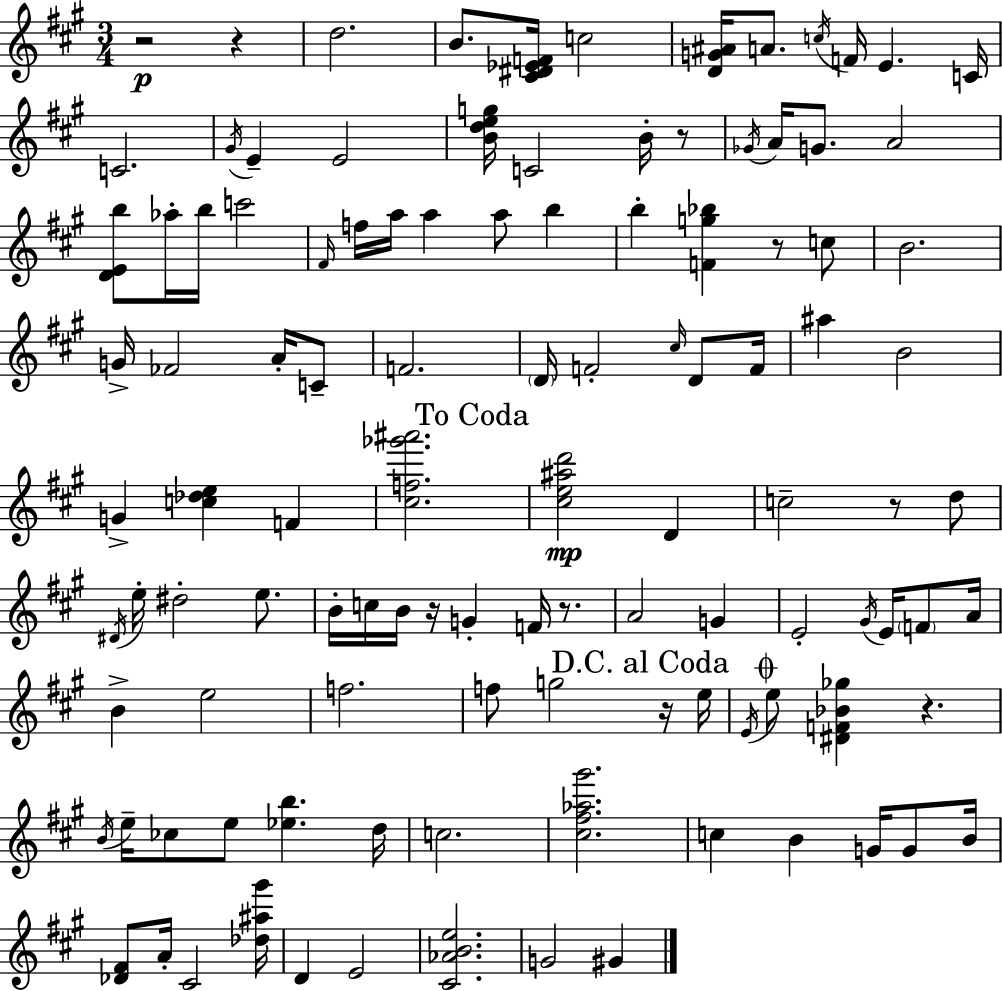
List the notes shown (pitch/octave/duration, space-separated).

R/h R/q D5/h. B4/e. [C#4,D#4,Eb4,F4]/s C5/h [D4,G4,A#4]/s A4/e. {C5/s} F4/s E4/q. C4/s C4/h. {G#4/s} E4/q E4/h [B4,D5,E5,G5]/s C4/h B4/s R/e {Gb4/s} A4/s G4/e. A4/h [D4,E4,B5]/e Ab5/s B5/s C6/h {F#4/s} F5/s A5/s A5/q A5/e B5/q B5/q [F4,G5,Bb5]/q R/e C5/e B4/h. G4/s Fb4/h A4/s C4/e F4/h. D4/s F4/h {C#5/s} D4/e F4/s A#5/q B4/h G4/q [C5,Db5,E5]/q F4/q [C#5,F5,Gb6,A#6]/h. [C#5,E5,A#5,D6]/h D4/q C5/h R/e D5/e {D#4/s} E5/s D#5/h E5/e. B4/s C5/s B4/s R/s G4/q F4/s R/e. A4/h G4/q E4/h {G#4/s} E4/s F4/e A4/s B4/q E5/h F5/h. F5/e G5/h R/s E5/s {E4/s} E5/e [D#4,F4,Bb4,Gb5]/q R/q. {B4/s} E5/s Cb5/e E5/e [Eb5,B5]/q. D5/s C5/h. [C#5,F#5,Ab5,G#6]/h. C5/q B4/q G4/s G4/e B4/s [Db4,F#4]/e A4/s C#4/h [Db5,A#5,G#6]/s D4/q E4/h [C#4,Ab4,B4,E5]/h. G4/h G#4/q